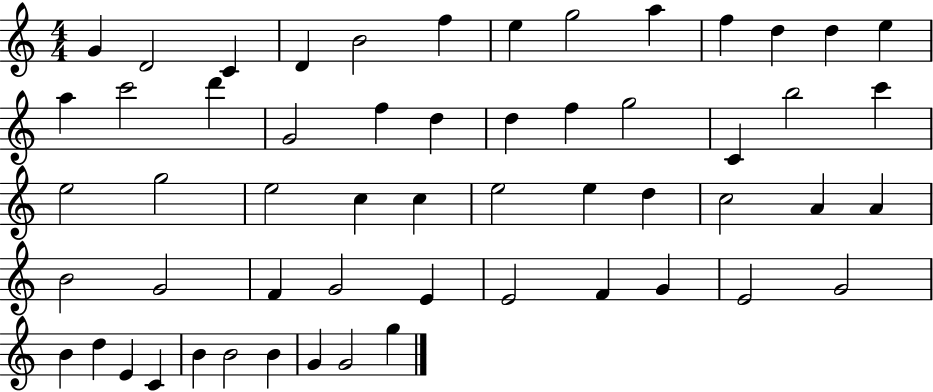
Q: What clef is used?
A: treble